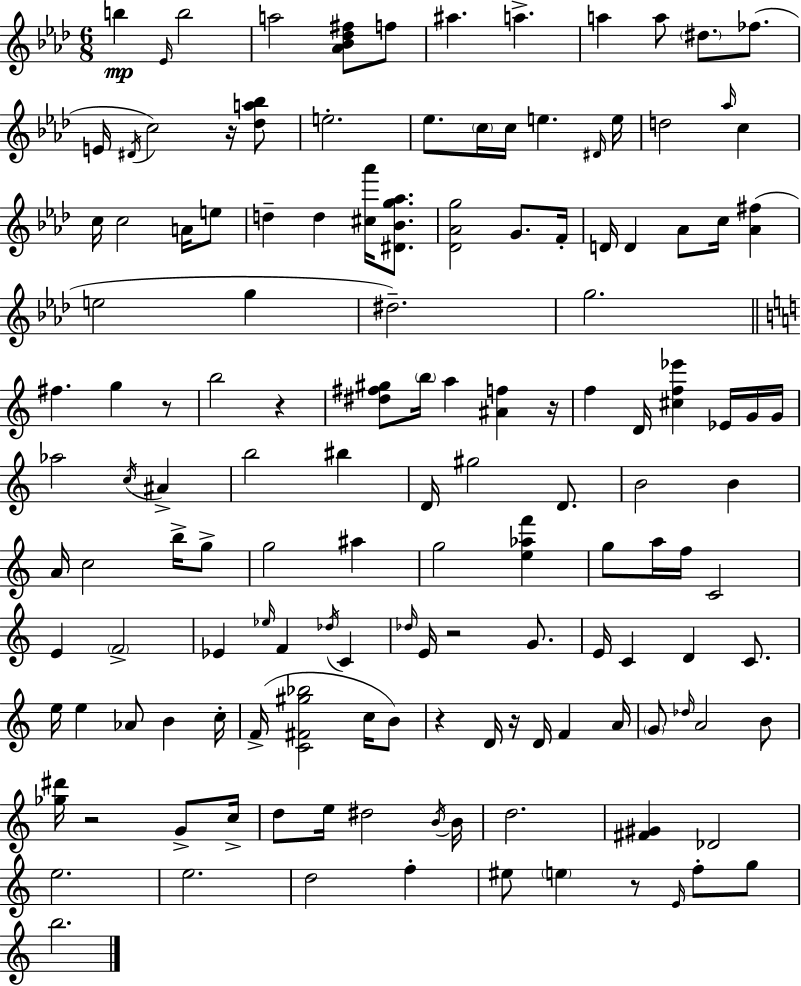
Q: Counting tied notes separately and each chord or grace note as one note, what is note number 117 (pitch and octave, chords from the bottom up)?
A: E5